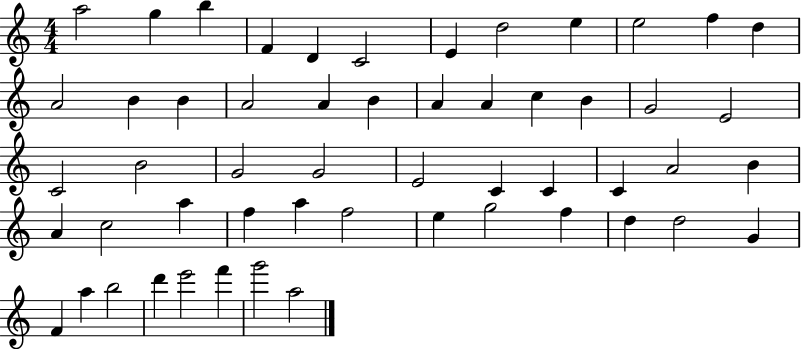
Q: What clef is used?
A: treble